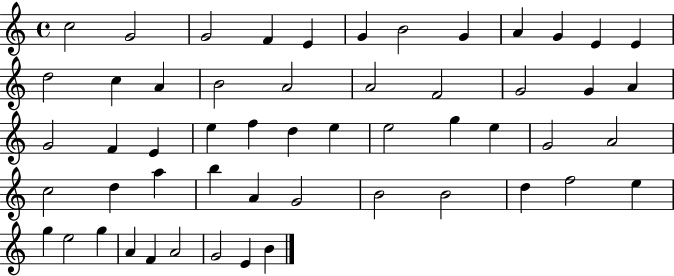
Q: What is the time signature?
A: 4/4